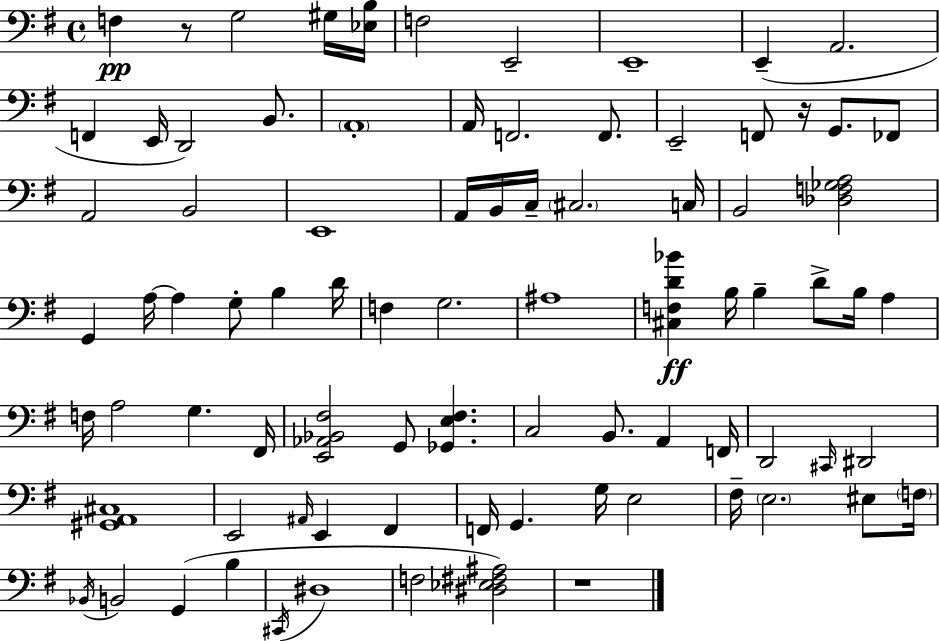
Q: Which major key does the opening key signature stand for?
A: G major